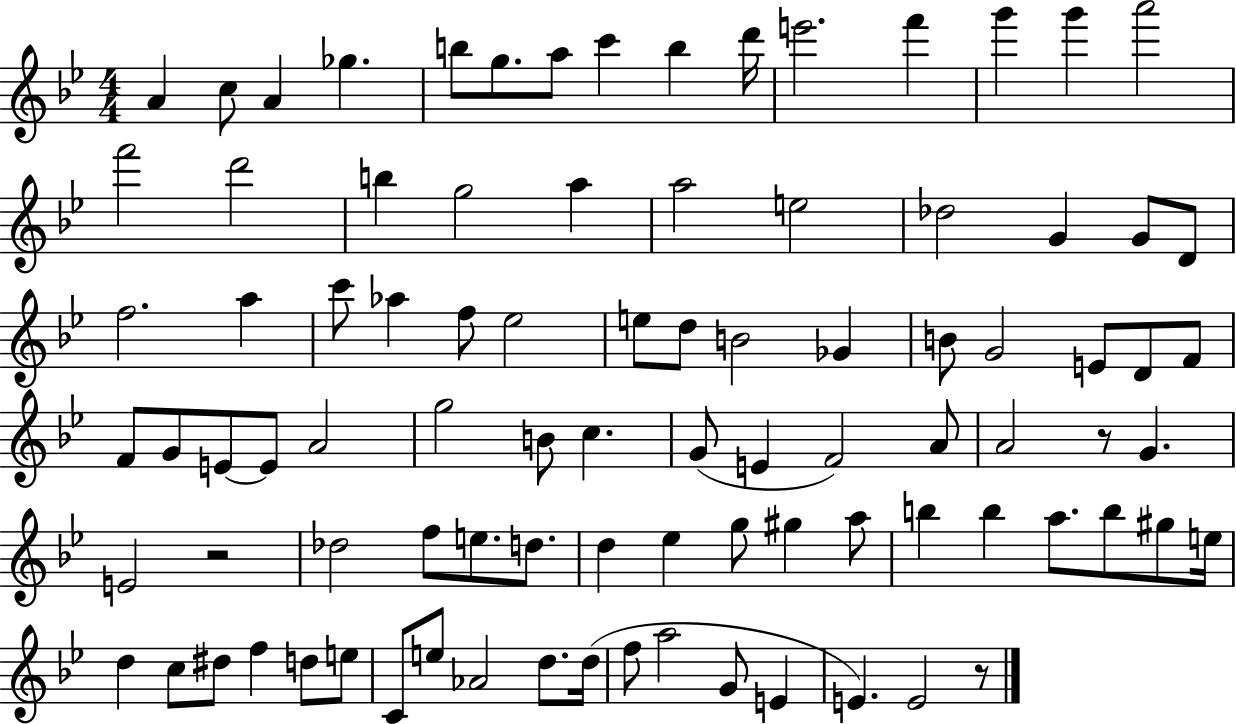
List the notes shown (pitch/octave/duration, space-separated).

A4/q C5/e A4/q Gb5/q. B5/e G5/e. A5/e C6/q B5/q D6/s E6/h. F6/q G6/q G6/q A6/h F6/h D6/h B5/q G5/h A5/q A5/h E5/h Db5/h G4/q G4/e D4/e F5/h. A5/q C6/e Ab5/q F5/e Eb5/h E5/e D5/e B4/h Gb4/q B4/e G4/h E4/e D4/e F4/e F4/e G4/e E4/e E4/e A4/h G5/h B4/e C5/q. G4/e E4/q F4/h A4/e A4/h R/e G4/q. E4/h R/h Db5/h F5/e E5/e. D5/e. D5/q Eb5/q G5/e G#5/q A5/e B5/q B5/q A5/e. B5/e G#5/e E5/s D5/q C5/e D#5/e F5/q D5/e E5/e C4/e E5/e Ab4/h D5/e. D5/s F5/e A5/h G4/e E4/q E4/q. E4/h R/e